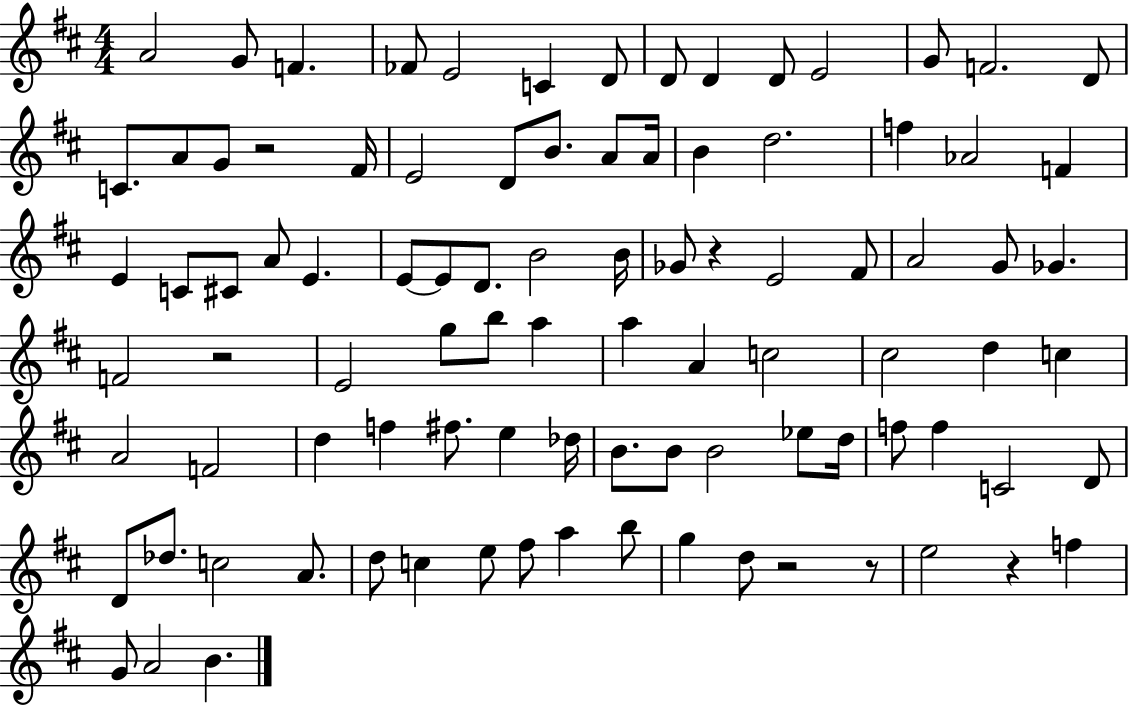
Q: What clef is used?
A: treble